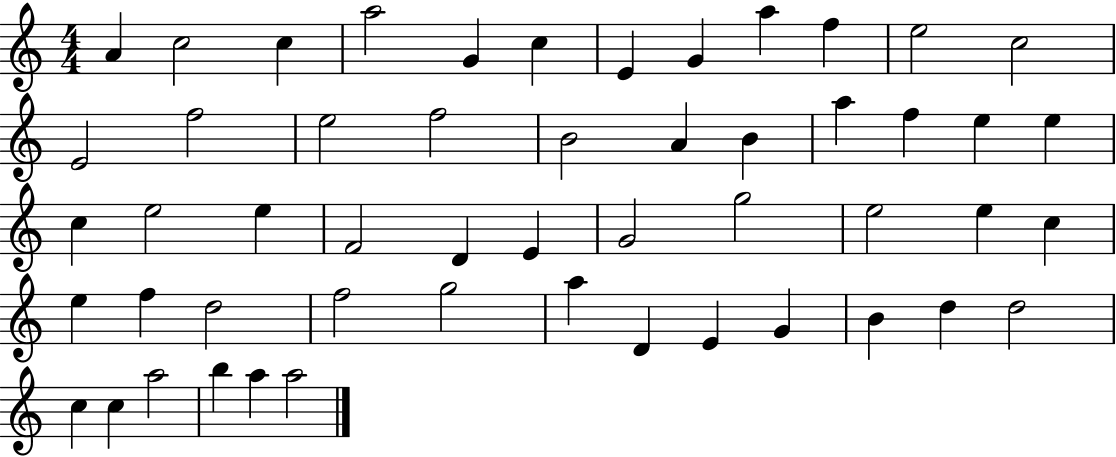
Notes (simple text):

A4/q C5/h C5/q A5/h G4/q C5/q E4/q G4/q A5/q F5/q E5/h C5/h E4/h F5/h E5/h F5/h B4/h A4/q B4/q A5/q F5/q E5/q E5/q C5/q E5/h E5/q F4/h D4/q E4/q G4/h G5/h E5/h E5/q C5/q E5/q F5/q D5/h F5/h G5/h A5/q D4/q E4/q G4/q B4/q D5/q D5/h C5/q C5/q A5/h B5/q A5/q A5/h